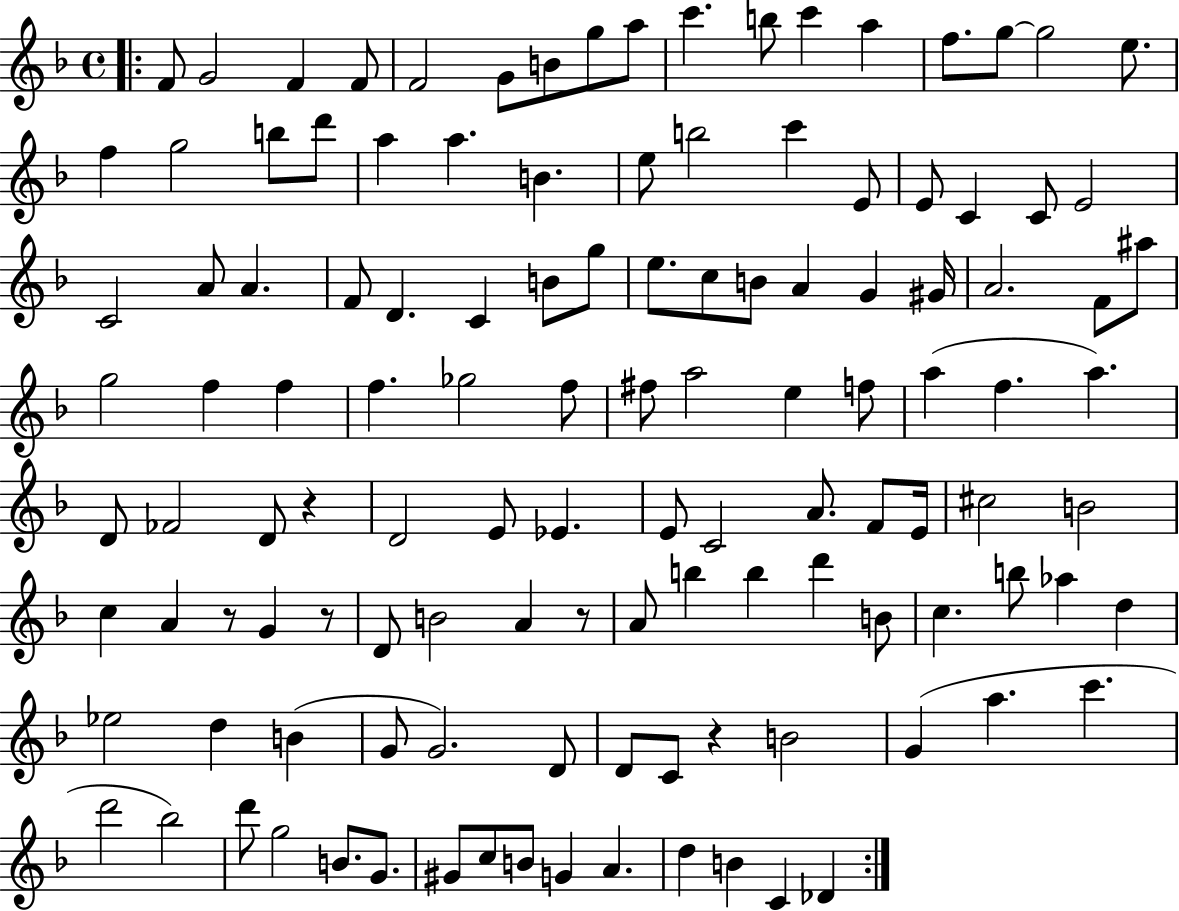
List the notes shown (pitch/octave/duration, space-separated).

F4/e G4/h F4/q F4/e F4/h G4/e B4/e G5/e A5/e C6/q. B5/e C6/q A5/q F5/e. G5/e G5/h E5/e. F5/q G5/h B5/e D6/e A5/q A5/q. B4/q. E5/e B5/h C6/q E4/e E4/e C4/q C4/e E4/h C4/h A4/e A4/q. F4/e D4/q. C4/q B4/e G5/e E5/e. C5/e B4/e A4/q G4/q G#4/s A4/h. F4/e A#5/e G5/h F5/q F5/q F5/q. Gb5/h F5/e F#5/e A5/h E5/q F5/e A5/q F5/q. A5/q. D4/e Fb4/h D4/e R/q D4/h E4/e Eb4/q. E4/e C4/h A4/e. F4/e E4/s C#5/h B4/h C5/q A4/q R/e G4/q R/e D4/e B4/h A4/q R/e A4/e B5/q B5/q D6/q B4/e C5/q. B5/e Ab5/q D5/q Eb5/h D5/q B4/q G4/e G4/h. D4/e D4/e C4/e R/q B4/h G4/q A5/q. C6/q. D6/h Bb5/h D6/e G5/h B4/e. G4/e. G#4/e C5/e B4/e G4/q A4/q. D5/q B4/q C4/q Db4/q